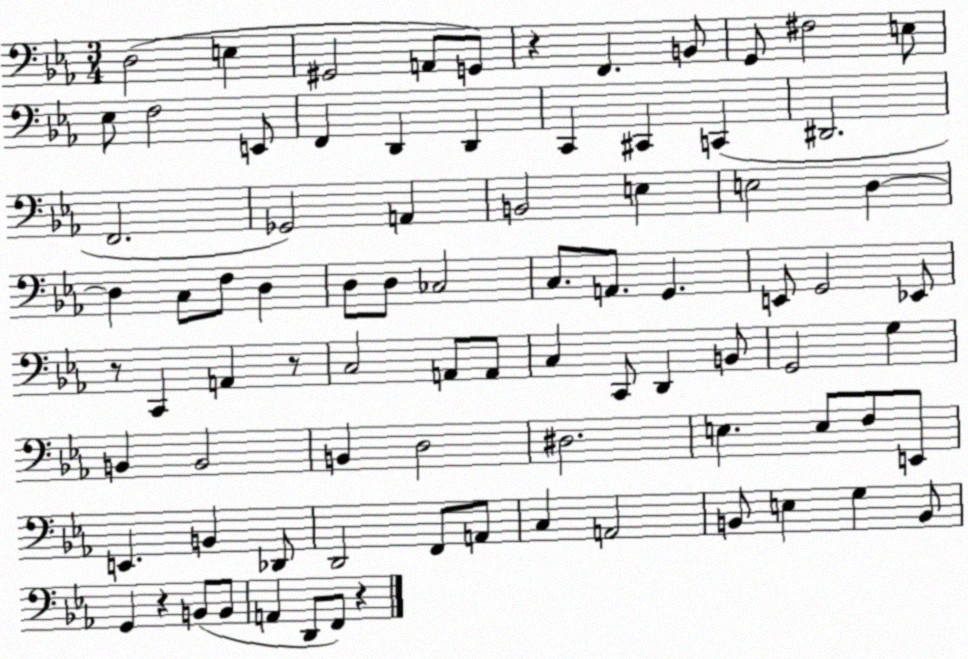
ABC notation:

X:1
T:
M:3/4
L:1/8
K:Eb clef=bass
(D,4 =E,2 | ^G,,4 =A,, =G,,) | z2 F,,3 =B,, | G,, ^F,4 =E, |
E, F,4 =E,, | F,,2 D,,2 D,,2 | C,,2 ^C,,2 (=C,,2 | ^D,,6 |
F,,6 | _G,,4) =A,,2 | =B,,4 =E,2 | =E,4 D,2- |
D,2 C, F, D,2 | D, D, _C,4 | C,3/2 =A,,3/2 G,,3 | =E,, G,,4 _E,, |
z C,,2 =A,,2 z | C,4 =A,, =A,, | C,2 C,, D,,2 =B,, | G,,4 G,2 |
=B,,2 =B,,4 | =B,,2 D,4 | ^D,6 | =E,3 =E, F, =E,, |
=E,,3 =B,,2 _D,, | D,,4 F,, =A,, | C,2 =A,,4 | =B,, =E,2 G,2 =B,, |
G,,2 z2 (=B,, =B,, | =A,,2 D,, F,,) z2 |]